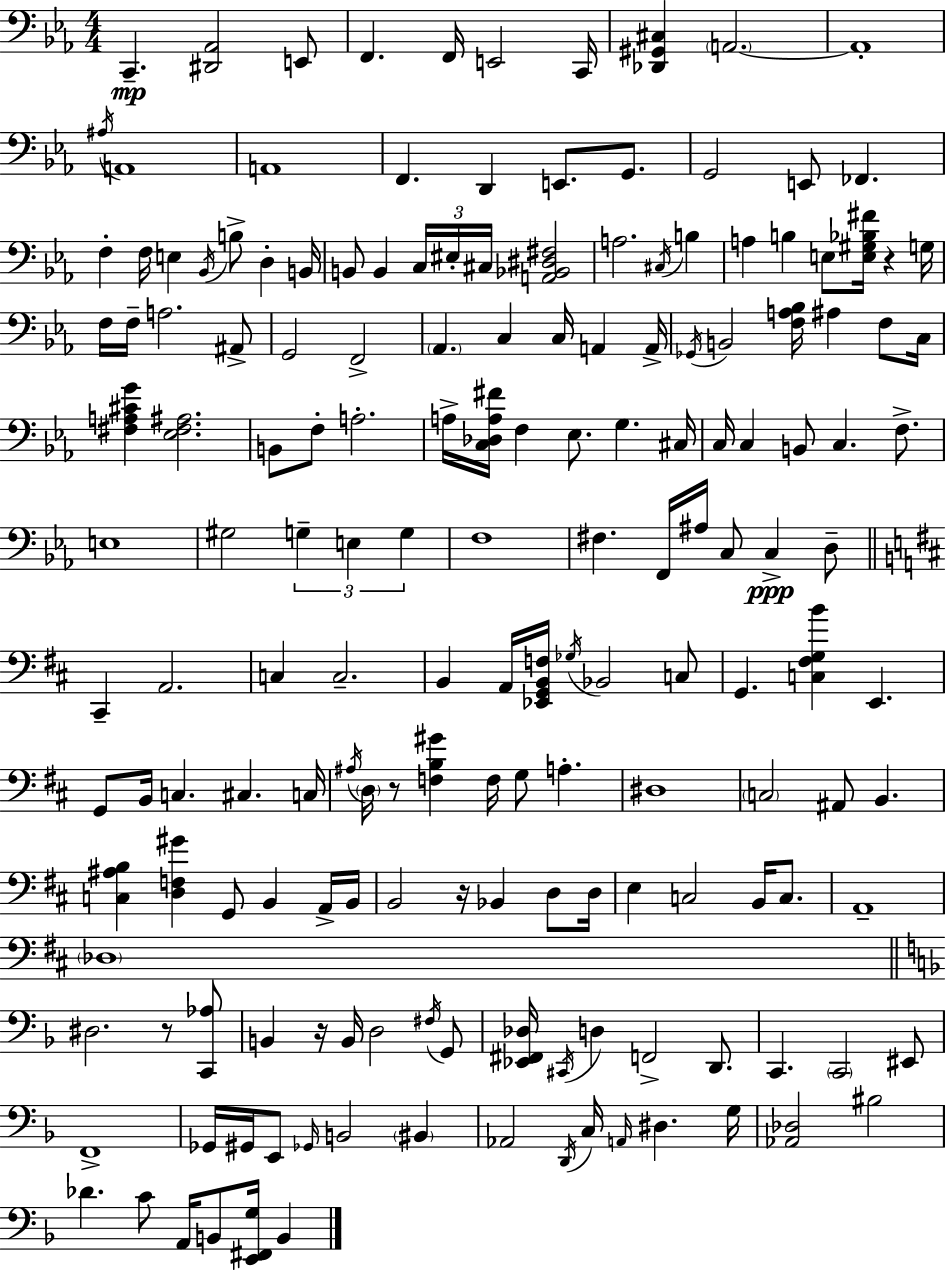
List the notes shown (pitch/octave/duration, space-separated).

C2/q. [D#2,Ab2]/h E2/e F2/q. F2/s E2/h C2/s [Db2,G#2,C#3]/q A2/h. A2/w {A#3/s} A2/w A2/w F2/q. D2/q E2/e. G2/e. G2/h E2/e Fb2/q. F3/q F3/s E3/q {Bb2/s} B3/e D3/q B2/s B2/e B2/q 3(C3/s E#3/s C#3/s) [A2,Bb2,D#3,F#3]/h A3/h. {C#3/s} B3/q A3/q B3/q E3/e [E3,G#3,Bb3,F#4]/s R/q G3/s F3/s F3/s A3/h. A#2/e G2/h F2/h Ab2/q. C3/q C3/s A2/q A2/s {Gb2/s} B2/h [F3,A3,Bb3]/s A#3/q F3/e C3/s [F#3,A3,C#4,G4]/q [Eb3,F#3,A#3]/h. B2/e F3/e A3/h. A3/s [C3,Db3,A3,F#4]/s F3/q Eb3/e. G3/q. C#3/s C3/s C3/q B2/e C3/q. F3/e. E3/w G#3/h 3(G3/q E3/q G3/q) F3/w F#3/q. F2/s A#3/s C3/e C3/q D3/e C#2/q A2/h. C3/q C3/h. B2/q A2/s [Eb2,G2,B2,F3]/s {Gb3/s} Bb2/h C3/e G2/q. [C3,F#3,G3,B4]/q E2/q. G2/e B2/s C3/q. C#3/q. C3/s {A#3/s} D3/s R/e [F3,B3,G#4]/q F3/s G3/e A3/q. D#3/w C3/h A#2/e B2/q. [C3,A#3,B3]/q [D3,F3,G#4]/q G2/e B2/q A2/s B2/s B2/h R/s Bb2/q D3/e D3/s E3/q C3/h B2/s C3/e. A2/w Db3/w D#3/h. R/e [C2,Ab3]/e B2/q R/s B2/s D3/h {F#3/s} G2/e [Eb2,F#2,Db3]/s {C#2/s} D3/q F2/h D2/e. C2/q. C2/h E#2/e F2/w Gb2/s G#2/s E2/e {Gb2/s} B2/h B#2/q Ab2/h {D2/s} C3/s {A2/s} D#3/q. G3/s [Ab2,Db3]/h B#3/h Db4/q. C4/e A2/s B2/e [E2,F#2,G3]/s B2/q